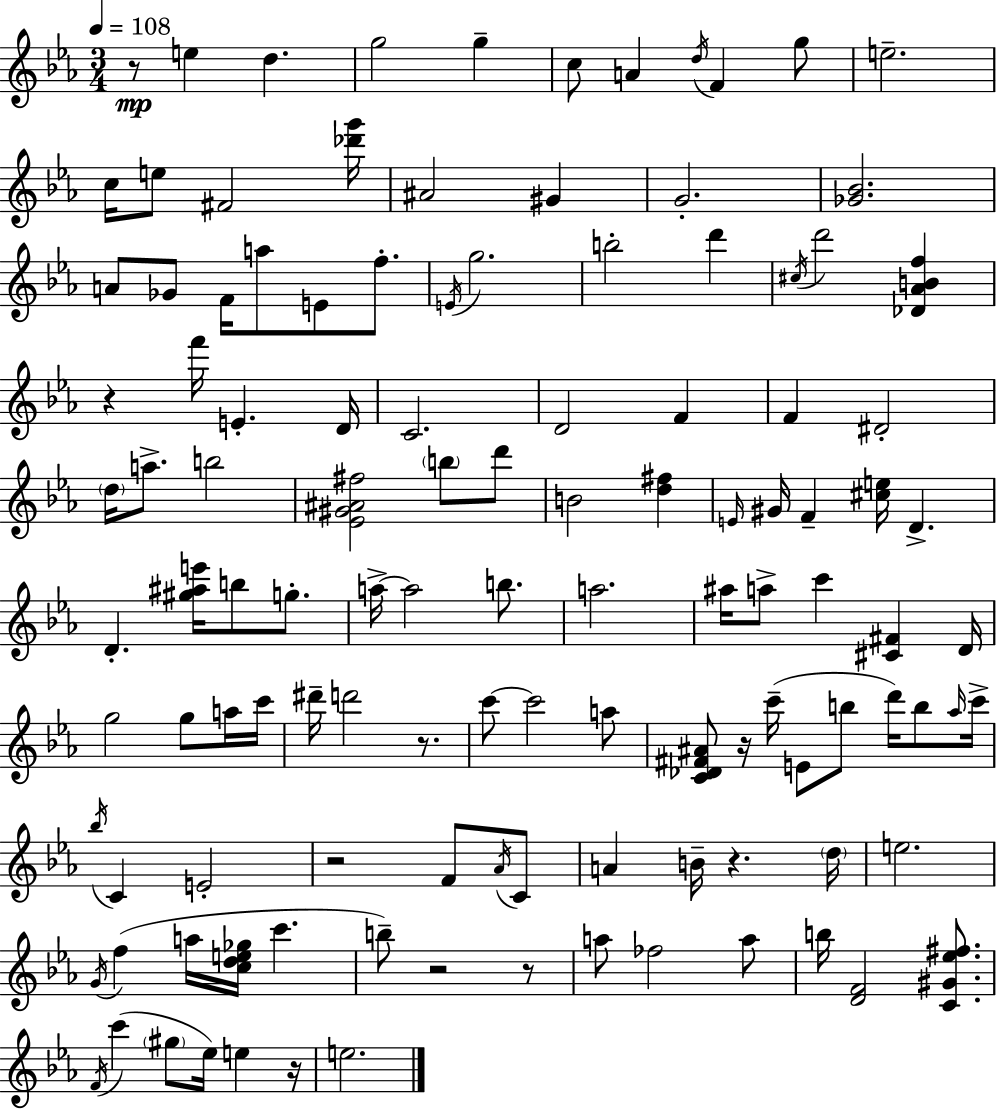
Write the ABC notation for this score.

X:1
T:
M:3/4
L:1/8
Q:1/4=108
K:Eb
!mp!z =e2 d3 | g4 !tenuto!g2 | c =A2 {/d/2} F2 g | !tenuto!=e6 |
c/2 =e ^F4 [_d'g']/2 | ^A4 ^G2 | .G6 | [_GB]6 |
=A _G F/2 =a =E .f3/2 | {/=E/2} g6 | .=b4 d'2 | {/^c/2} d'4 [_DA=Bf]2 |
z2 f'/2 .=E3 D/2 | C6 | D4 F2 | F2 .^D4 |
d/2 !accent!=a3/2 =b4 | [E^G^A^f]4 =b d' | =B4 [d^f]2 | {=E/2} ^G/2 !tenuto!F2 [^c=e]/2 !accent!D3 |
.D3 [^g^a=e']/2 =b .=g3/2 | !accent!=a/2- =a4 =b3/2 | =a6 | ^a/2 !accent!=a c'2 [^C^F]2 D/2 |
g4 g =a/2 c'/2 | !tenuto!^d'/2 =d'4 z3/2 | c'- c'4 =a | [C_D^F^A] z/2 (!tenuto!c'/2 =E =b =d'/2) =b {_a/2} !accent!c'/2 |
{/b/2} C2 .=E4 | z4 F {/A/2} C | =A2 !tenuto!=B/2 z3 d/2 | =e6 |
{/G/2} (f2 =a/2 [cd=e_g]/2 c'3 | !tenuto!=b) z4 z | =a _f4 =a | =b/2 [DF]4 [C^Ge^f]3/2 |
{/F/2} (c'2 ^g e/2) =e2 z/2 | =e6 |]